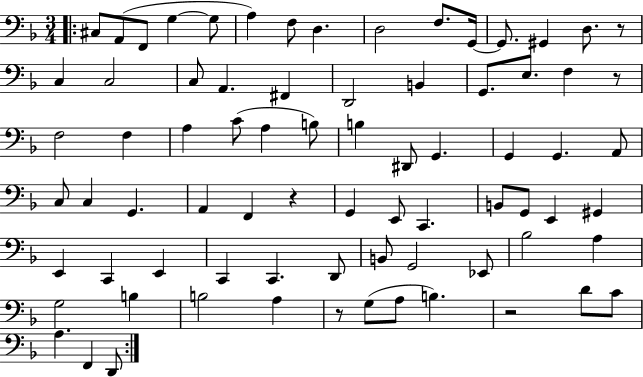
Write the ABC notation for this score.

X:1
T:
M:3/4
L:1/8
K:F clef=bass
|: ^C, (A,, F,, G,2- G, | A,2) F, D,3 | D,4 F,3/2 G,,/2- | G,,3/2 ^G,,2 D,3/2 z |
C,2 C,4 | C, A,,3 ^F,,2 | D,,4 =B,,2 | G,,3/2 E,3/2 F,2 z |
F,4 F,2 | A,2 (C A,2 =B,) | =B,2 ^D,, G,,3 | G,,2 G,,3 A,, |
C, C,2 G,,3 | A,,2 F,,2 z2 | G,,2 E,, C,,3 | =B,, G,, E,,2 ^G,,2 |
E,,2 C,,2 E,,2 | C,,2 C,,3 D,, | =B,, G,,4 _E,, | B,4 A,2 |
G,4 =B,2 | =B,4 A,2 | z (G, A, =B,3) | z4 D C |
A,3 F,,2 D,, :|